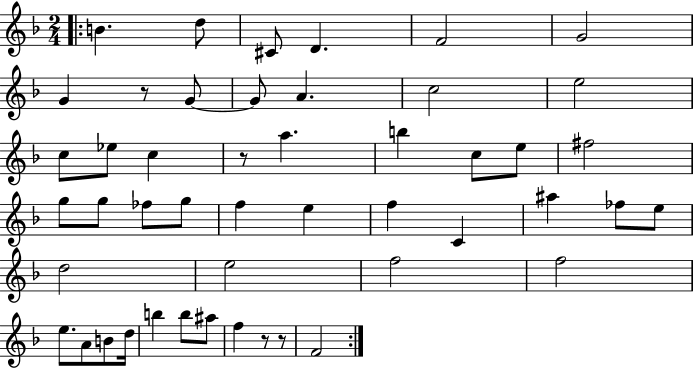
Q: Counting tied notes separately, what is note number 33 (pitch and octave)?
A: E5